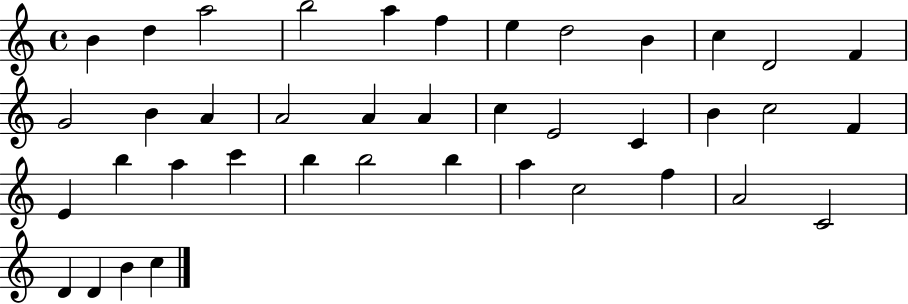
B4/q D5/q A5/h B5/h A5/q F5/q E5/q D5/h B4/q C5/q D4/h F4/q G4/h B4/q A4/q A4/h A4/q A4/q C5/q E4/h C4/q B4/q C5/h F4/q E4/q B5/q A5/q C6/q B5/q B5/h B5/q A5/q C5/h F5/q A4/h C4/h D4/q D4/q B4/q C5/q